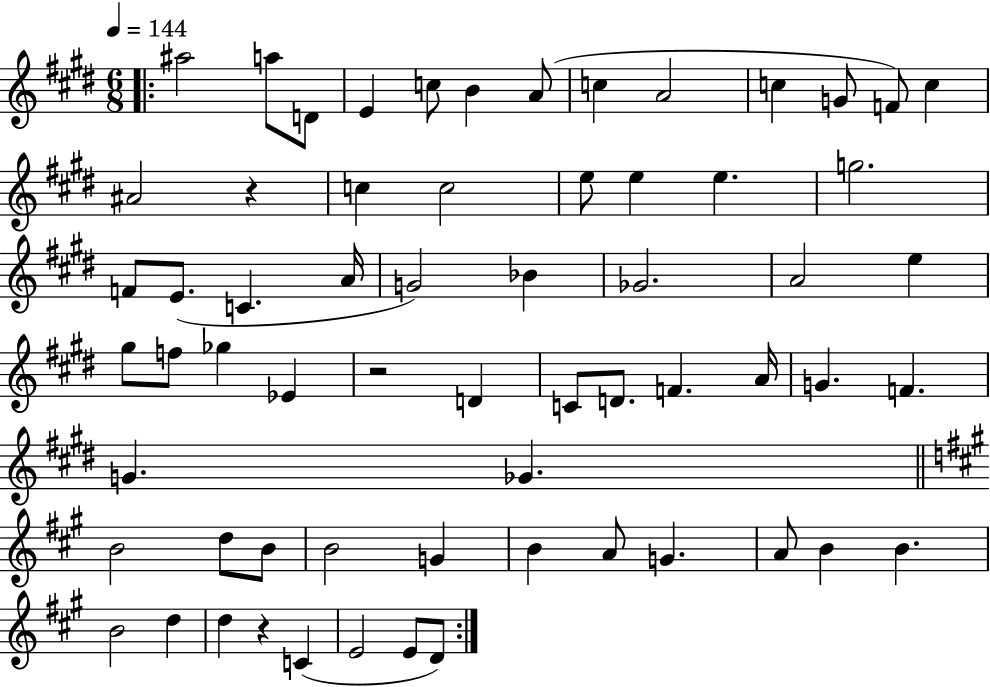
{
  \clef treble
  \numericTimeSignature
  \time 6/8
  \key e \major
  \tempo 4 = 144
  \repeat volta 2 { \bar ".|:" ais''2 a''8 d'8 | e'4 c''8 b'4 a'8( | c''4 a'2 | c''4 g'8 f'8) c''4 | \break ais'2 r4 | c''4 c''2 | e''8 e''4 e''4. | g''2. | \break f'8 e'8.( c'4. a'16 | g'2) bes'4 | ges'2. | a'2 e''4 | \break gis''8 f''8 ges''4 ees'4 | r2 d'4 | c'8 d'8. f'4. a'16 | g'4. f'4. | \break g'4. ges'4. | \bar "||" \break \key a \major b'2 d''8 b'8 | b'2 g'4 | b'4 a'8 g'4. | a'8 b'4 b'4. | \break b'2 d''4 | d''4 r4 c'4( | e'2 e'8 d'8) | }
}